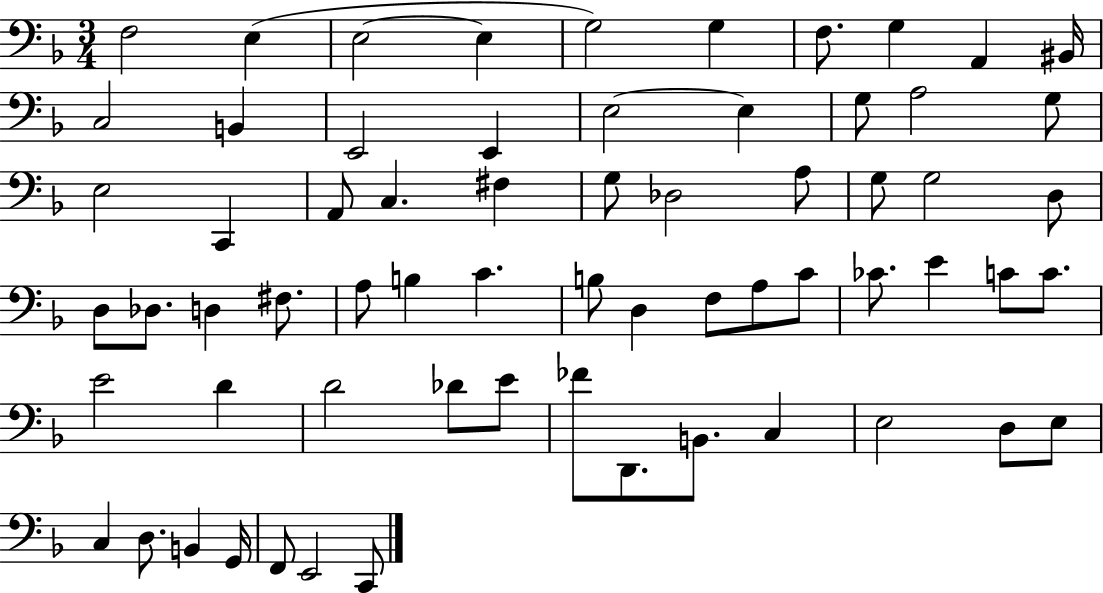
X:1
T:
M:3/4
L:1/8
K:F clef=bass
F,4 (E,2 | E,4- E,2 | G,4) G,2 | F,3/2 G,2 A,,2 ^B,,/2 |
C,4 =B,,2 | E,,4 E,,2 | E,4- E,2 | G, A,4 G, |
E,4 C,,2 | A,, C,3 ^F,2 | G, _D,4 A, | G, G,4 D, |
D, _D,3/2 =D,2 ^F,3/2 | A, =B,2 C3 | =B, D,2 F, A, C | _C3/2 E2 =C =C3/2 |
E4 D2 | D4 _D E | _F D,,3/2 =B,,3/2 C,2 | E,4 D, E, |
C,2 D,3/2 =B,,2 G,,/2 | F,, E,,4 C,, |]